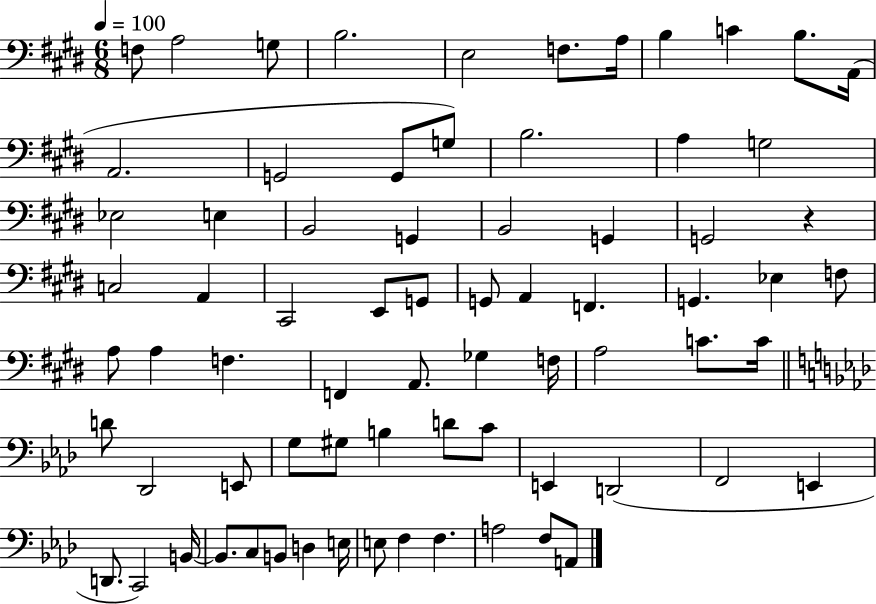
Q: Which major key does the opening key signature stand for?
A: E major